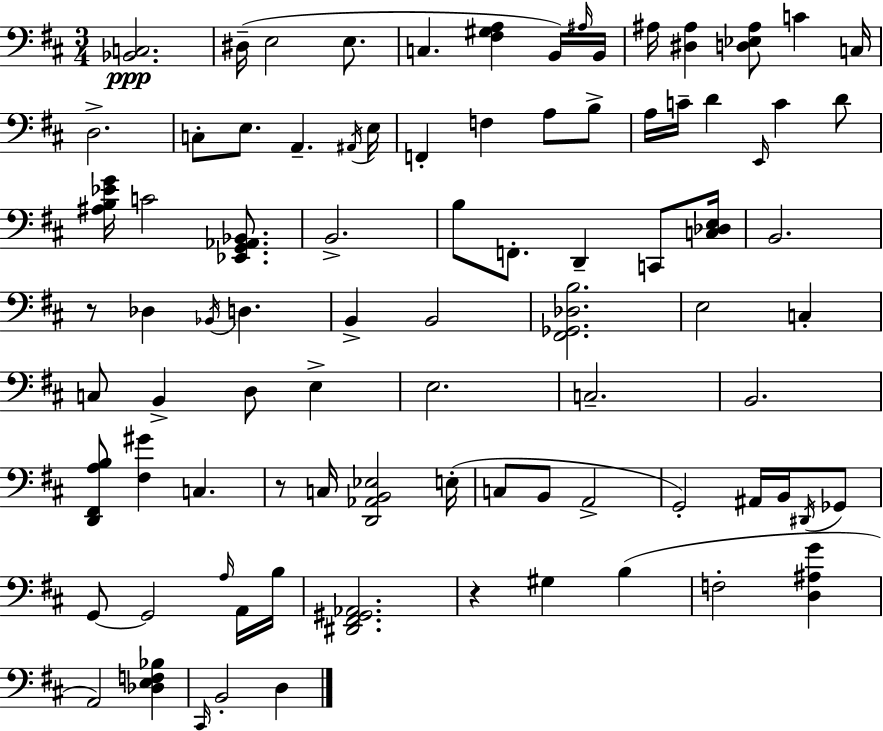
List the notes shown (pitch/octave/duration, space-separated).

[Bb2,C3]/h. D#3/s E3/h E3/e. C3/q. [F#3,G#3,A3]/q B2/s {A#3/s} B2/s A#3/s [D#3,A#3]/q [D3,Eb3,A#3]/e C4/q C3/s D3/h. C3/e E3/e. A2/q. {A#2/s} E3/s F2/q F3/q A3/e B3/e A3/s C4/s D4/q {E2/s} C4/q D4/e [A#3,B3,Eb4,G4]/s C4/h [Eb2,G2,Ab2,Bb2]/e. B2/h. B3/e F2/e. D2/q C2/e [C3,Db3,E3]/s B2/h. R/e Db3/q {Bb2/s} D3/q. B2/q B2/h [F#2,Gb2,Db3,B3]/h. E3/h C3/q C3/e B2/q D3/e E3/q E3/h. C3/h. B2/h. [D2,F#2,A3,B3]/e [F#3,G#4]/q C3/q. R/e C3/s [D2,Ab2,B2,Eb3]/h E3/s C3/e B2/e A2/h G2/h A#2/s B2/s {D#2/s} Gb2/e G2/e G2/h {A3/s} A2/s B3/s [D#2,F#2,G#2,Ab2]/h. R/q G#3/q B3/q F3/h [D3,A#3,G4]/q A2/h [Db3,E3,F3,Bb3]/q {C#2/s} B2/h D3/q